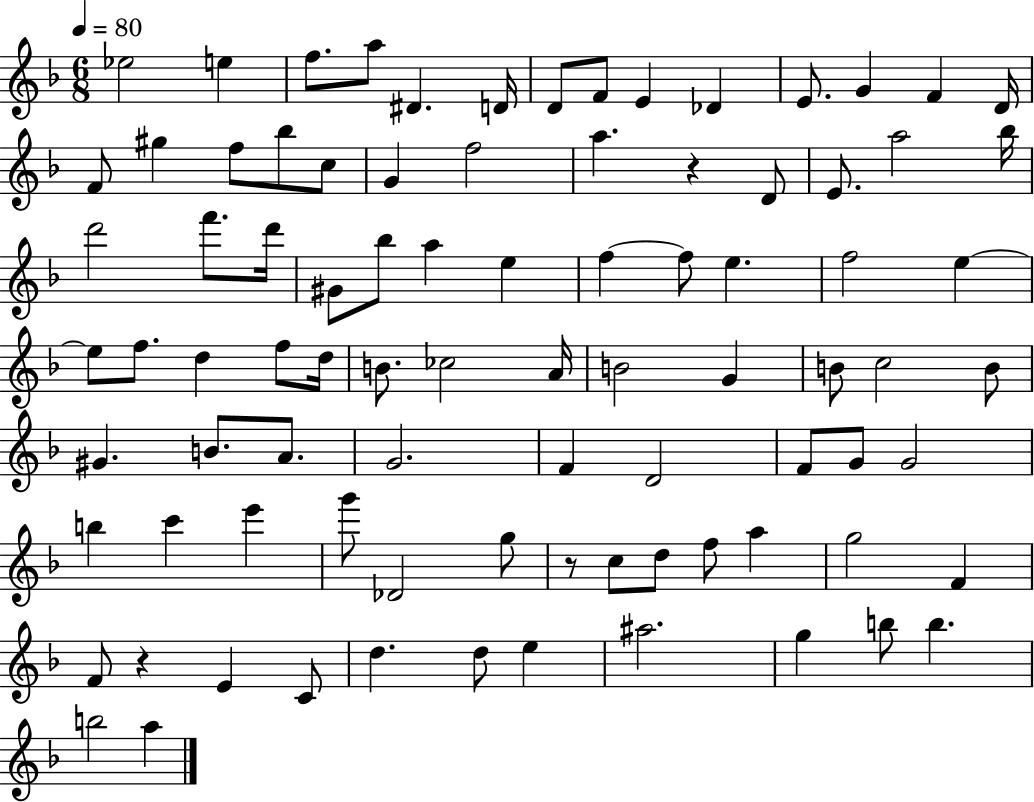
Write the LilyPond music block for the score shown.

{
  \clef treble
  \numericTimeSignature
  \time 6/8
  \key f \major
  \tempo 4 = 80
  ees''2 e''4 | f''8. a''8 dis'4. d'16 | d'8 f'8 e'4 des'4 | e'8. g'4 f'4 d'16 | \break f'8 gis''4 f''8 bes''8 c''8 | g'4 f''2 | a''4. r4 d'8 | e'8. a''2 bes''16 | \break d'''2 f'''8. d'''16 | gis'8 bes''8 a''4 e''4 | f''4~ f''8 e''4. | f''2 e''4~ | \break e''8 f''8. d''4 f''8 d''16 | b'8. ces''2 a'16 | b'2 g'4 | b'8 c''2 b'8 | \break gis'4. b'8. a'8. | g'2. | f'4 d'2 | f'8 g'8 g'2 | \break b''4 c'''4 e'''4 | g'''8 des'2 g''8 | r8 c''8 d''8 f''8 a''4 | g''2 f'4 | \break f'8 r4 e'4 c'8 | d''4. d''8 e''4 | ais''2. | g''4 b''8 b''4. | \break b''2 a''4 | \bar "|."
}